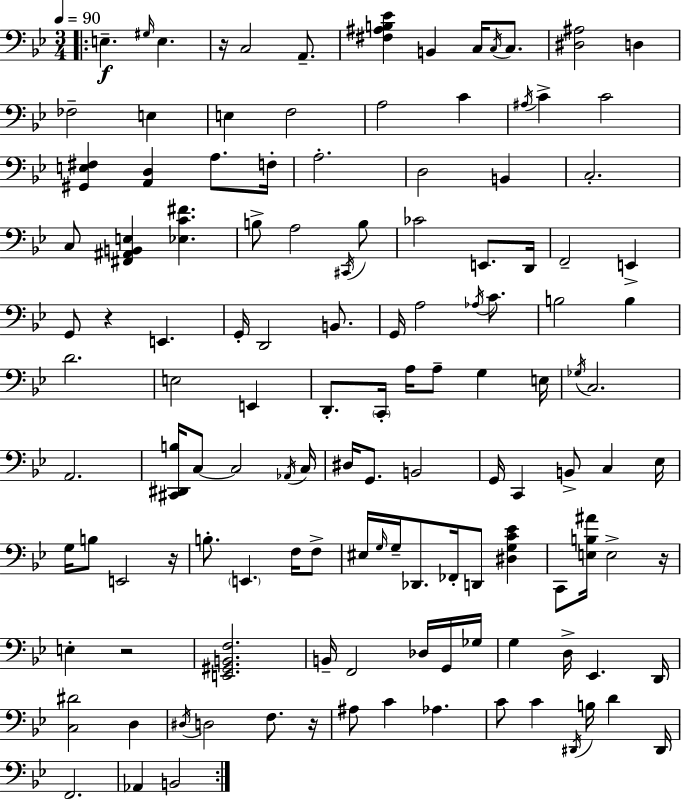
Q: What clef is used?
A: bass